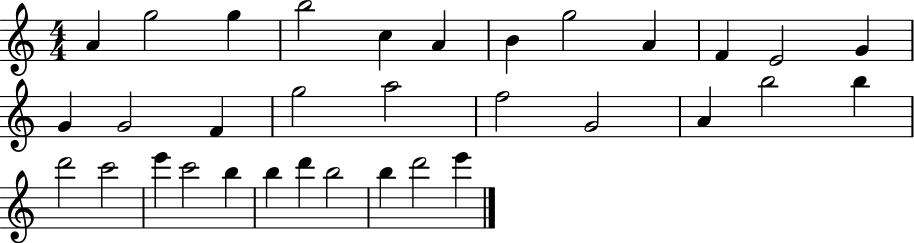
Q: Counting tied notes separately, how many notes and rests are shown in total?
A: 33